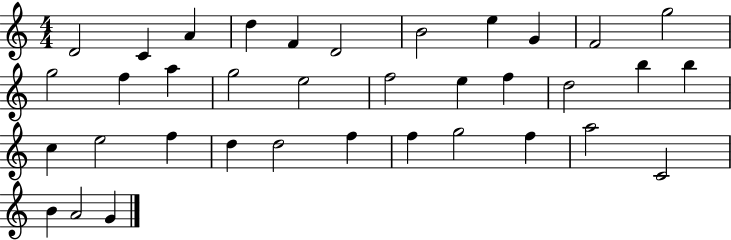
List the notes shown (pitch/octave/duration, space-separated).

D4/h C4/q A4/q D5/q F4/q D4/h B4/h E5/q G4/q F4/h G5/h G5/h F5/q A5/q G5/h E5/h F5/h E5/q F5/q D5/h B5/q B5/q C5/q E5/h F5/q D5/q D5/h F5/q F5/q G5/h F5/q A5/h C4/h B4/q A4/h G4/q